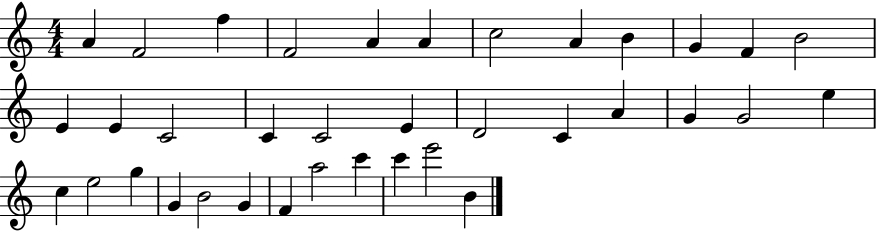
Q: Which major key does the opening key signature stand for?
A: C major